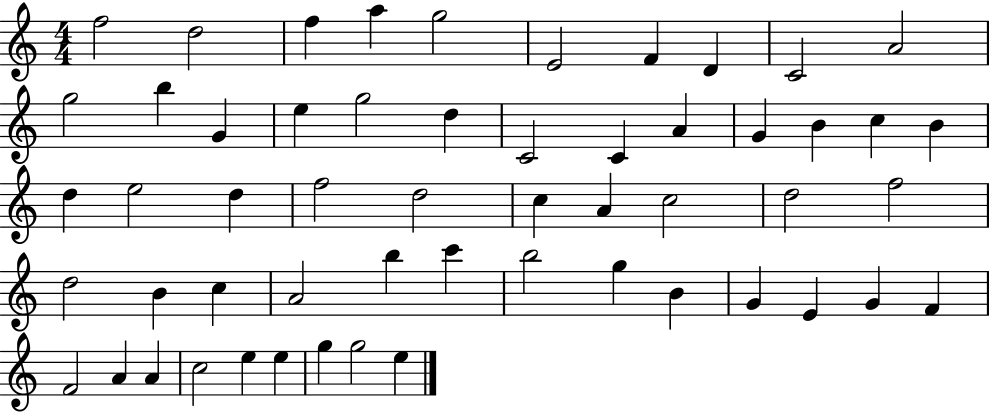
X:1
T:
M:4/4
L:1/8
K:C
f4 d4 | f2 a2 g4 | E4 F2 D2 | C4 A4 |
g4 b2 G2 | e2 g4 d2 | C4 C2 A2 | G2 B2 c2 B2 |
d2 e4 d2 | f4 d4 | c2 A2 c4 | d4 f4 |
d4 B2 c2 | A4 b2 c'2 | b4 g2 B2 | G2 E2 G2 F2 |
F4 A2 A2 | c4 e2 e2 | g2 g4 e2 |]